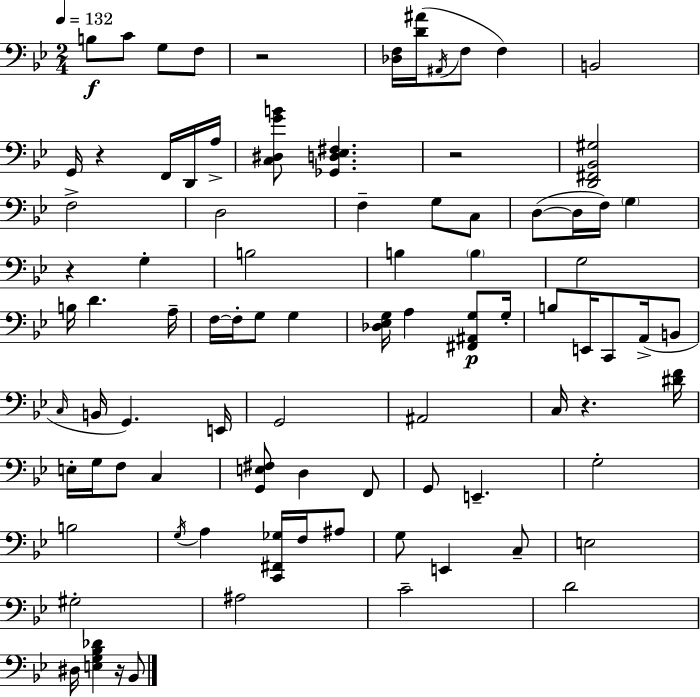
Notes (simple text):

B3/e C4/e G3/e F3/e R/h [Db3,F3]/s [D4,A#4]/s {A#2/s} F3/e F3/q B2/h G2/s R/q F2/s D2/s A3/s [C3,D#3,G4,B4]/e [Gb2,D3,Eb3,F#3]/q. R/h [D2,F#2,Bb2,G#3]/h F3/h D3/h F3/q G3/e C3/e D3/e D3/s F3/s G3/q R/q G3/q B3/h B3/q B3/q G3/h B3/s D4/q. A3/s F3/s F3/s G3/e G3/q [Db3,Eb3,G3]/s A3/q [F#2,A#2,G3]/e G3/s B3/e E2/s C2/e A2/s B2/e {C3/s} B2/s G2/q. E2/s G2/h A#2/h C3/s R/q. [D#4,F4]/s E3/s G3/s F3/e C3/q [G2,E3,F#3]/e D3/q F2/e G2/e E2/q. G3/h B3/h {G3/s} A3/q [C2,F#2,Gb3]/s F3/s A#3/e G3/e E2/q C3/e E3/h G#3/h A#3/h C4/h D4/h D#3/s [E3,G3,Bb3,Db4]/q R/s Bb2/e